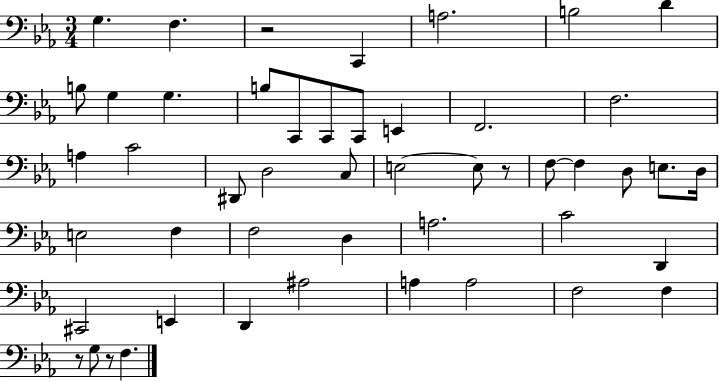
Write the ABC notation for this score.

X:1
T:
M:3/4
L:1/8
K:Eb clef=bass
G,3 F,3 | z4 C,,2 | =A,6 | =B,4 D2 |
=B, G,2 G,3 | =B, C,, C,, C,, =E,,2 | F,,6 | F,6 |
=A,2 C4 | ^D,, =D,4 C, | =E,4- =E, z | F,- F,2 D, =E,3/2 D,/2 |
=E,4 F,2 | F,4 D,2 | =A,6 | C4 D,,2 |
^C,,4 =E,,2 | D,,2 ^A,4 | =A,2 =A,4 | F,4 F,2 |
z G, z F,3 |]